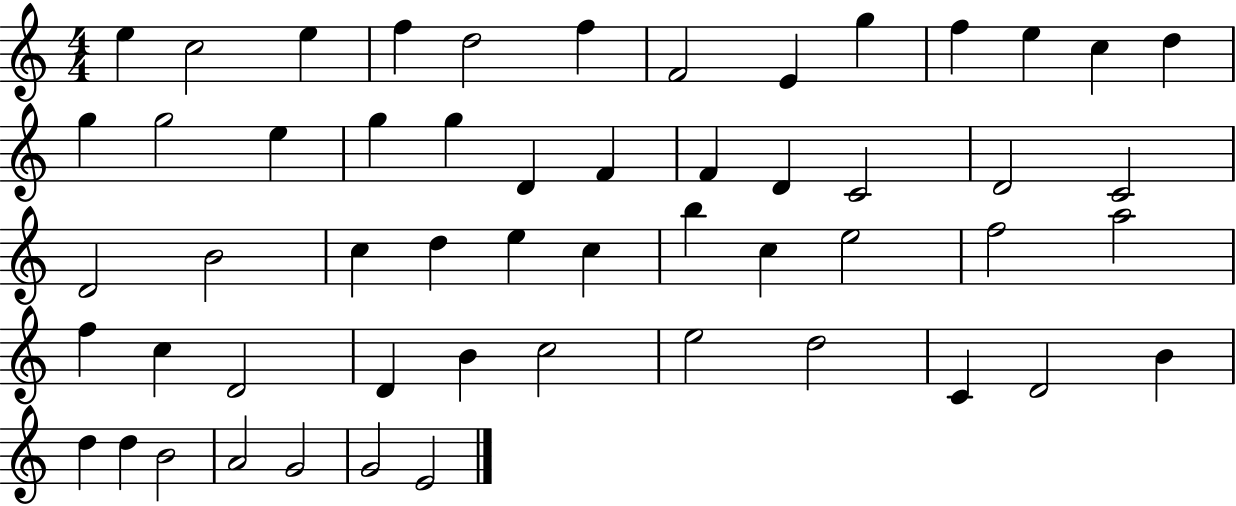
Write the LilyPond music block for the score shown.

{
  \clef treble
  \numericTimeSignature
  \time 4/4
  \key c \major
  e''4 c''2 e''4 | f''4 d''2 f''4 | f'2 e'4 g''4 | f''4 e''4 c''4 d''4 | \break g''4 g''2 e''4 | g''4 g''4 d'4 f'4 | f'4 d'4 c'2 | d'2 c'2 | \break d'2 b'2 | c''4 d''4 e''4 c''4 | b''4 c''4 e''2 | f''2 a''2 | \break f''4 c''4 d'2 | d'4 b'4 c''2 | e''2 d''2 | c'4 d'2 b'4 | \break d''4 d''4 b'2 | a'2 g'2 | g'2 e'2 | \bar "|."
}